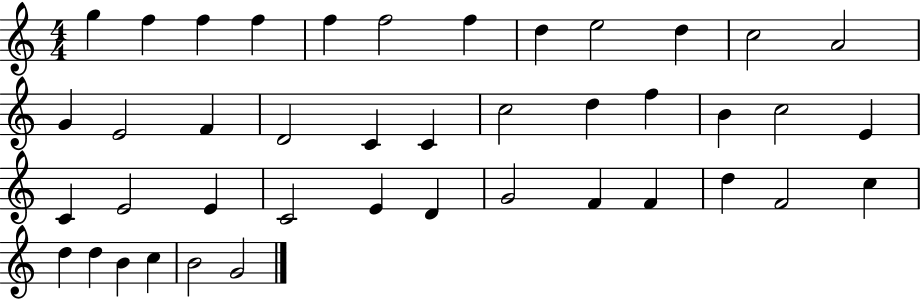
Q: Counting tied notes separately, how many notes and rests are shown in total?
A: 42